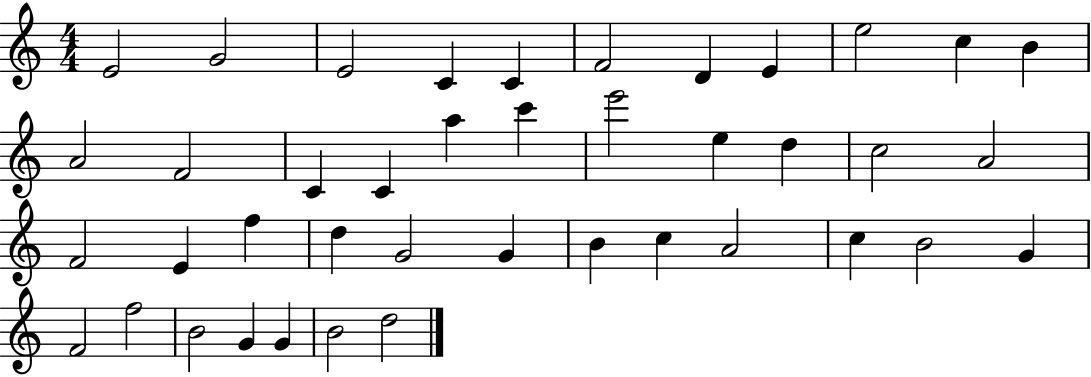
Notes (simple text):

E4/h G4/h E4/h C4/q C4/q F4/h D4/q E4/q E5/h C5/q B4/q A4/h F4/h C4/q C4/q A5/q C6/q E6/h E5/q D5/q C5/h A4/h F4/h E4/q F5/q D5/q G4/h G4/q B4/q C5/q A4/h C5/q B4/h G4/q F4/h F5/h B4/h G4/q G4/q B4/h D5/h